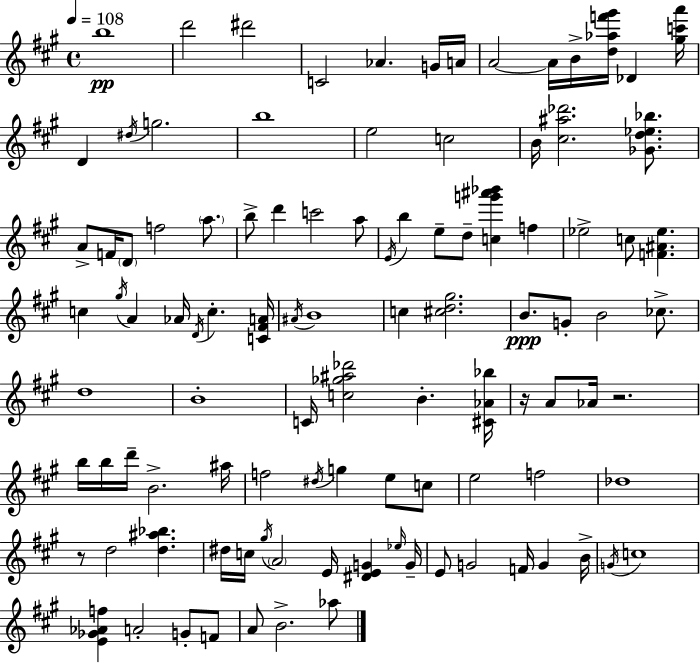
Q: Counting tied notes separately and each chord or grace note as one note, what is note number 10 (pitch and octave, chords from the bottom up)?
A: B4